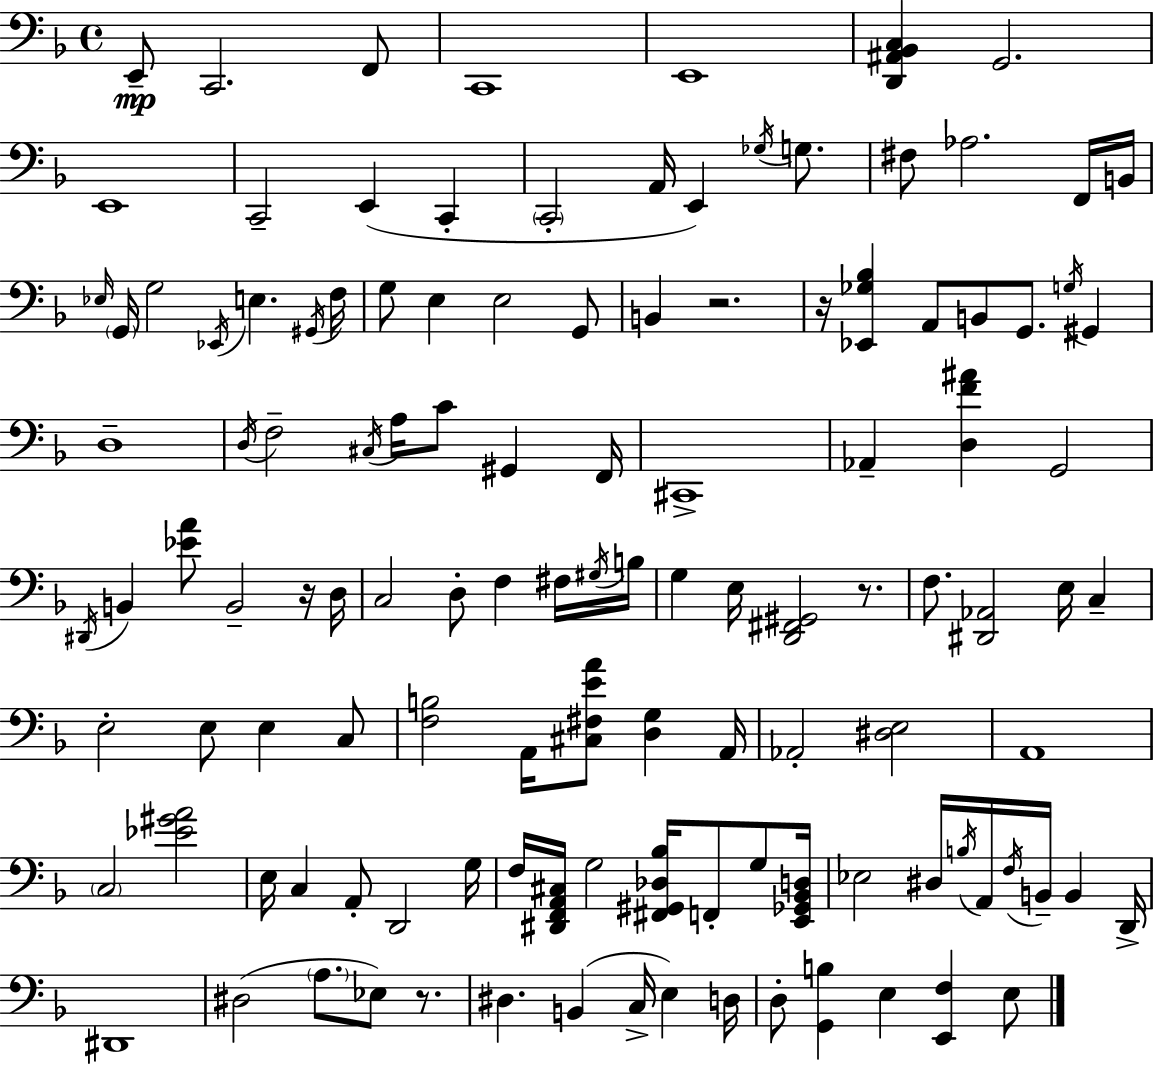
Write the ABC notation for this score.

X:1
T:
M:C
L:1/8
K:Dm clef=bass
!mp!!tenuto!E,, C,,6 F,, | C,,8 | E,,8 | [D,,^A,,B,,C,]2 G,,6 |
E,,8 | !tenuto!C,,4 (E,,2 .C,,2 | .C,,4 A,,/2 E,,2) {/_G,/2} =G,3/2 | ^F, _A,6 =F,,/2 =B,,/2 |
{_E,/2} G,,/2 G,4 {/_E,,/2} =E,3 {/^G,,/2} F,/2 | G, E,2 E,4 G,, | =B,,2 z6 | z/2 [_E,,_G,B,]2 A,, =B,, =G,,3/2 {/=G,/2} ^G,,2 |
!tenuto!D,8 | {/D,/2} !tenuto!F,4 {/^C,/2} A,/2 =C ^G,,2 F,,/2 | !accent!^C,,8 | !tenuto!_A,,2 [D,F^A]2 G,,4 |
{/^D,,/2} =B,,2 [_EA] !tenuto!=B,,4 z/2 =D,/2 | C,4 .D, F,2 ^F,/2 {/^G,/2} =B,/2 | G,2 E,/2 [D,,^F,,^G,,]4 z3/2 | F,3/2 [^D,,_A,,]4 E,/2 !tenuto!C,2 |
.E,4 E, E,2 C, | [F,=B,]4 A,,/2 [^C,^F,EA] [D,G,]2 A,,/2 | ._A,,4 [^D,E,]4 | A,,8 |
C,4 [_E^GA]4 | E,/2 C,2 .A,, D,,4 G,/2 | F,/2 [^D,,F,,A,,^C,]/2 G,4 [^F,,^G,,_D,B,]/2 .=F,, =G, [E,,_G,,B,,=D,]/2 | _E,4 ^D,/2 {/=B,/2} A,,/2 {/F,/2} !tenuto!=B,,/2 =B,,2 !accent!=D,,/2 |
^D,,8 | (^D,4 A,3/2 _E,) z3/2 | ^D,3 (=B,,2 !accent!C,/2 E,2) =D,/2 | .D, [G,,=B,]2 E,2 [E,,F,]2 E, |]